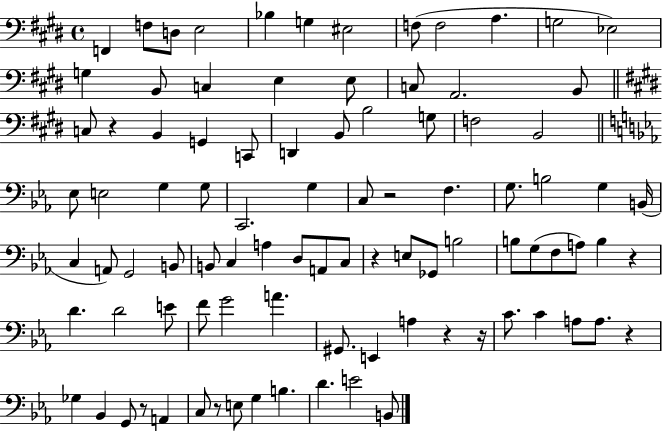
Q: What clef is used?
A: bass